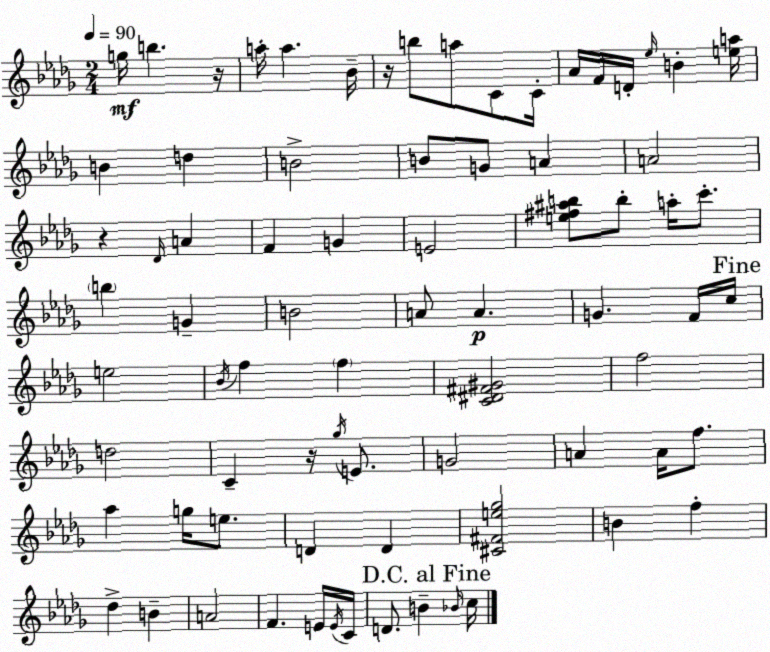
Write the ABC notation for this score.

X:1
T:
M:2/4
L:1/8
Q:1/4=90
K:Bbm
!mf!=g/2 =b3 z/2 | .=a/2 =a3 !tenuto!B/2 | z/2 =b =a C .C/2 | A/2 F/2 .=D/2 {e/2} .=B2 [=e=a]/2 |
=B2 =d2 | !accent!=B4 | =B =G =A2 | =A4 |
z2 {D/2} =A2 | F2 =G2 | =E4 | [=e^f^a=b] .=b .=a/2 .c'3/2 |
=b2 !tenuto!=G2 | =B4 | =A !p!=A3 | =G3 F/2 c/2 "^Fine"|
=e4 | {/B/2} f2 f2 | [C^D^F^G]4 | f4 |
=d4 | !tenuto!C2 z/2 {/g/2} =E3/2 | =G4 | =A2 =A/2 f3/2 |
a2 =g/2 =e3/2 | =D2 =D2 | [^C^F=eg]4 | =B2 .f2 |
!accent!d2 !tenuto!=B2 | =A4 | F3 =E/2 {/=E/2} C/2 | =D3/2 !tenuto!=B2 {_B/2} c/2 "^D.C. al Fine"|]